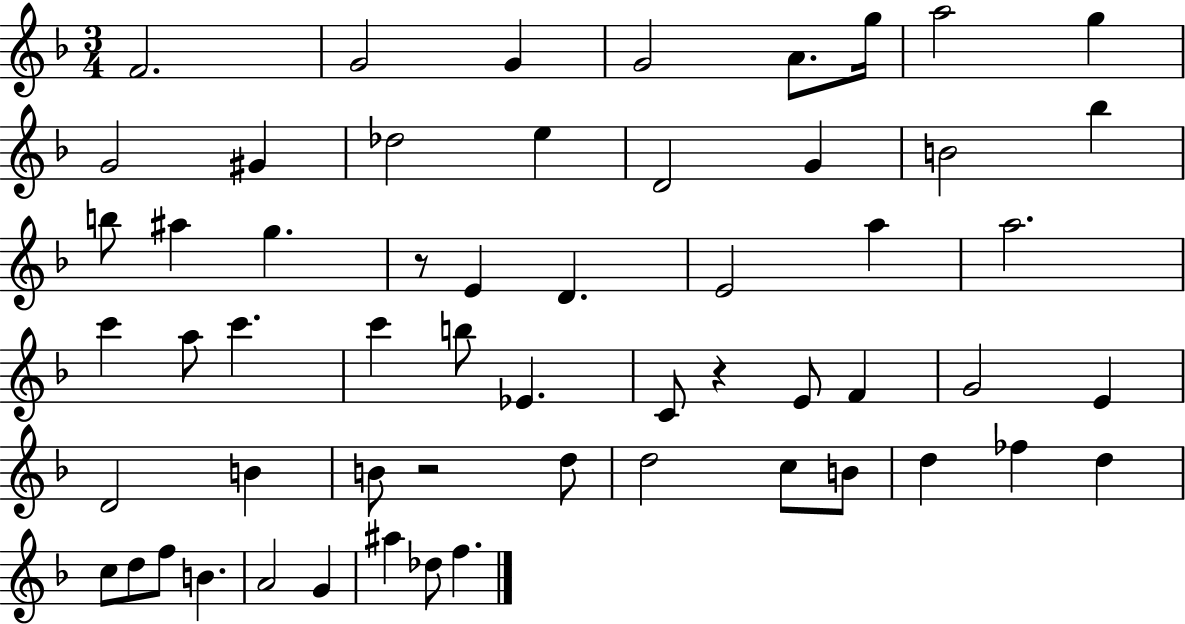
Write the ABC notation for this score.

X:1
T:
M:3/4
L:1/8
K:F
F6 | G4 G2 | G4 A3/2 g/2 | a4 g2 |
G4 ^G2 | _d4 e2 | D4 G2 | =B4 _b2 |
=b ^a2 g3 | z E2 D3 | E4 a2 | a6 |
c'2 a c'3 | c'2 =b _E3 | C z2 E F2 | G4 E2 |
D4 =B2 | =B z4 d | d4 c =B | d2 _f2 d2 |
c d f =B3 | A4 G2 | ^a2 _d f3 |]